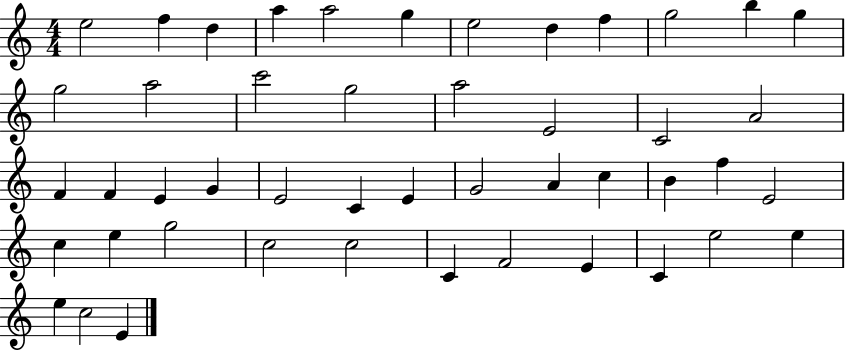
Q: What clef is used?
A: treble